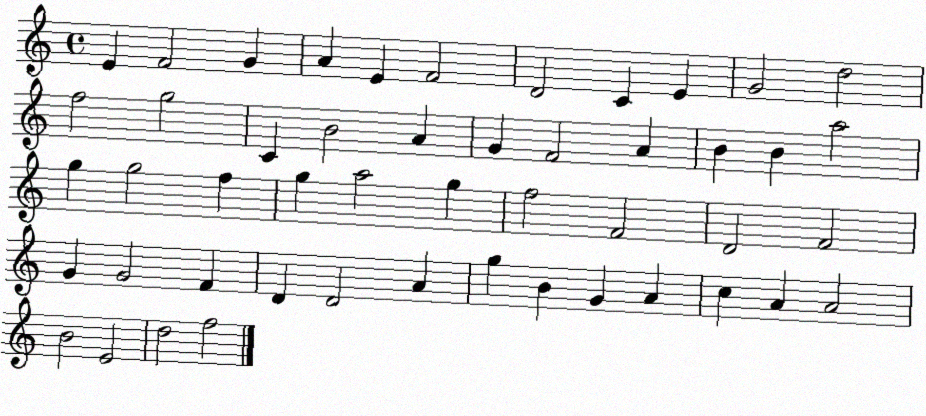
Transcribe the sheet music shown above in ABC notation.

X:1
T:
M:C
L:1/8
K:C
E2 F4 G2 | A2 E2 F4 | D4 C2 E2 | G4 d4 |
f4 g4 | C2 B4 A2 | G2 F4 A2 | B2 B2 a4 |
g2 g4 f2 | g2 a4 g2 | f4 F4 | D4 F4 |
G2 G4 F2 | D2 D4 A2 | g2 B2 G2 A2 | c2 A2 A4 |
B4 E4 | d4 f4 |]